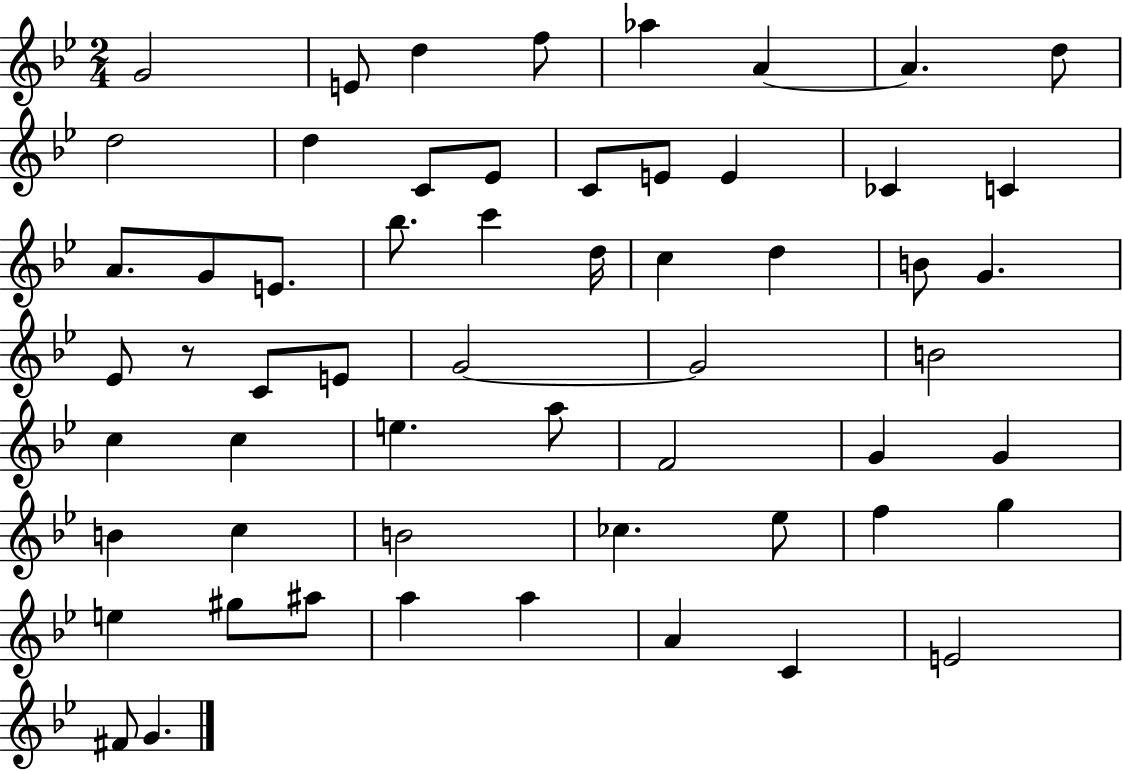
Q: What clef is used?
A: treble